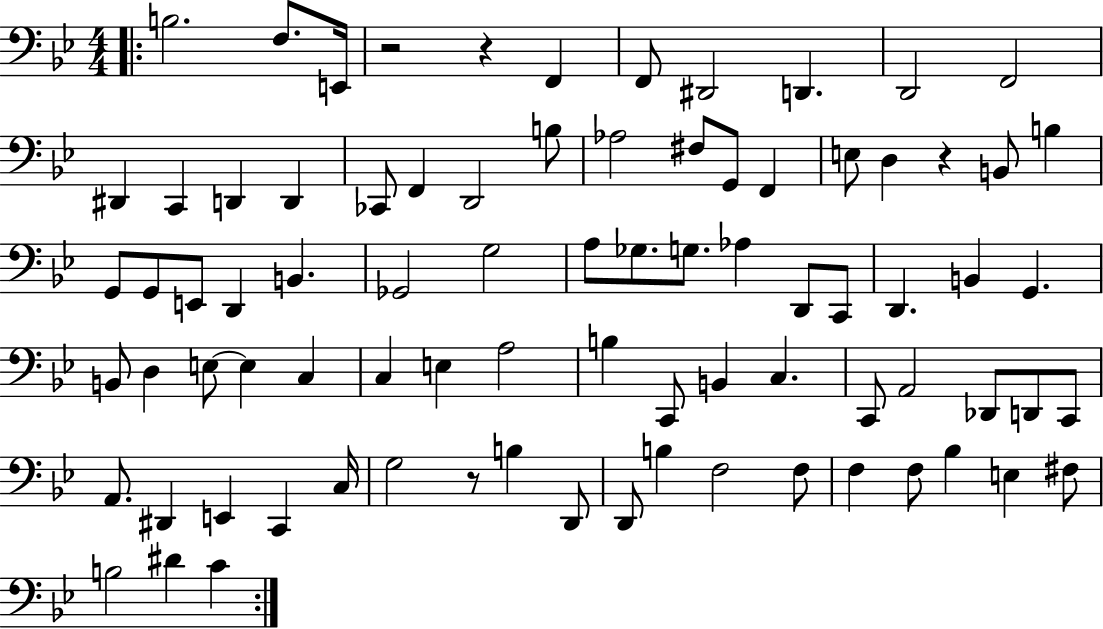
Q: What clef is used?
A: bass